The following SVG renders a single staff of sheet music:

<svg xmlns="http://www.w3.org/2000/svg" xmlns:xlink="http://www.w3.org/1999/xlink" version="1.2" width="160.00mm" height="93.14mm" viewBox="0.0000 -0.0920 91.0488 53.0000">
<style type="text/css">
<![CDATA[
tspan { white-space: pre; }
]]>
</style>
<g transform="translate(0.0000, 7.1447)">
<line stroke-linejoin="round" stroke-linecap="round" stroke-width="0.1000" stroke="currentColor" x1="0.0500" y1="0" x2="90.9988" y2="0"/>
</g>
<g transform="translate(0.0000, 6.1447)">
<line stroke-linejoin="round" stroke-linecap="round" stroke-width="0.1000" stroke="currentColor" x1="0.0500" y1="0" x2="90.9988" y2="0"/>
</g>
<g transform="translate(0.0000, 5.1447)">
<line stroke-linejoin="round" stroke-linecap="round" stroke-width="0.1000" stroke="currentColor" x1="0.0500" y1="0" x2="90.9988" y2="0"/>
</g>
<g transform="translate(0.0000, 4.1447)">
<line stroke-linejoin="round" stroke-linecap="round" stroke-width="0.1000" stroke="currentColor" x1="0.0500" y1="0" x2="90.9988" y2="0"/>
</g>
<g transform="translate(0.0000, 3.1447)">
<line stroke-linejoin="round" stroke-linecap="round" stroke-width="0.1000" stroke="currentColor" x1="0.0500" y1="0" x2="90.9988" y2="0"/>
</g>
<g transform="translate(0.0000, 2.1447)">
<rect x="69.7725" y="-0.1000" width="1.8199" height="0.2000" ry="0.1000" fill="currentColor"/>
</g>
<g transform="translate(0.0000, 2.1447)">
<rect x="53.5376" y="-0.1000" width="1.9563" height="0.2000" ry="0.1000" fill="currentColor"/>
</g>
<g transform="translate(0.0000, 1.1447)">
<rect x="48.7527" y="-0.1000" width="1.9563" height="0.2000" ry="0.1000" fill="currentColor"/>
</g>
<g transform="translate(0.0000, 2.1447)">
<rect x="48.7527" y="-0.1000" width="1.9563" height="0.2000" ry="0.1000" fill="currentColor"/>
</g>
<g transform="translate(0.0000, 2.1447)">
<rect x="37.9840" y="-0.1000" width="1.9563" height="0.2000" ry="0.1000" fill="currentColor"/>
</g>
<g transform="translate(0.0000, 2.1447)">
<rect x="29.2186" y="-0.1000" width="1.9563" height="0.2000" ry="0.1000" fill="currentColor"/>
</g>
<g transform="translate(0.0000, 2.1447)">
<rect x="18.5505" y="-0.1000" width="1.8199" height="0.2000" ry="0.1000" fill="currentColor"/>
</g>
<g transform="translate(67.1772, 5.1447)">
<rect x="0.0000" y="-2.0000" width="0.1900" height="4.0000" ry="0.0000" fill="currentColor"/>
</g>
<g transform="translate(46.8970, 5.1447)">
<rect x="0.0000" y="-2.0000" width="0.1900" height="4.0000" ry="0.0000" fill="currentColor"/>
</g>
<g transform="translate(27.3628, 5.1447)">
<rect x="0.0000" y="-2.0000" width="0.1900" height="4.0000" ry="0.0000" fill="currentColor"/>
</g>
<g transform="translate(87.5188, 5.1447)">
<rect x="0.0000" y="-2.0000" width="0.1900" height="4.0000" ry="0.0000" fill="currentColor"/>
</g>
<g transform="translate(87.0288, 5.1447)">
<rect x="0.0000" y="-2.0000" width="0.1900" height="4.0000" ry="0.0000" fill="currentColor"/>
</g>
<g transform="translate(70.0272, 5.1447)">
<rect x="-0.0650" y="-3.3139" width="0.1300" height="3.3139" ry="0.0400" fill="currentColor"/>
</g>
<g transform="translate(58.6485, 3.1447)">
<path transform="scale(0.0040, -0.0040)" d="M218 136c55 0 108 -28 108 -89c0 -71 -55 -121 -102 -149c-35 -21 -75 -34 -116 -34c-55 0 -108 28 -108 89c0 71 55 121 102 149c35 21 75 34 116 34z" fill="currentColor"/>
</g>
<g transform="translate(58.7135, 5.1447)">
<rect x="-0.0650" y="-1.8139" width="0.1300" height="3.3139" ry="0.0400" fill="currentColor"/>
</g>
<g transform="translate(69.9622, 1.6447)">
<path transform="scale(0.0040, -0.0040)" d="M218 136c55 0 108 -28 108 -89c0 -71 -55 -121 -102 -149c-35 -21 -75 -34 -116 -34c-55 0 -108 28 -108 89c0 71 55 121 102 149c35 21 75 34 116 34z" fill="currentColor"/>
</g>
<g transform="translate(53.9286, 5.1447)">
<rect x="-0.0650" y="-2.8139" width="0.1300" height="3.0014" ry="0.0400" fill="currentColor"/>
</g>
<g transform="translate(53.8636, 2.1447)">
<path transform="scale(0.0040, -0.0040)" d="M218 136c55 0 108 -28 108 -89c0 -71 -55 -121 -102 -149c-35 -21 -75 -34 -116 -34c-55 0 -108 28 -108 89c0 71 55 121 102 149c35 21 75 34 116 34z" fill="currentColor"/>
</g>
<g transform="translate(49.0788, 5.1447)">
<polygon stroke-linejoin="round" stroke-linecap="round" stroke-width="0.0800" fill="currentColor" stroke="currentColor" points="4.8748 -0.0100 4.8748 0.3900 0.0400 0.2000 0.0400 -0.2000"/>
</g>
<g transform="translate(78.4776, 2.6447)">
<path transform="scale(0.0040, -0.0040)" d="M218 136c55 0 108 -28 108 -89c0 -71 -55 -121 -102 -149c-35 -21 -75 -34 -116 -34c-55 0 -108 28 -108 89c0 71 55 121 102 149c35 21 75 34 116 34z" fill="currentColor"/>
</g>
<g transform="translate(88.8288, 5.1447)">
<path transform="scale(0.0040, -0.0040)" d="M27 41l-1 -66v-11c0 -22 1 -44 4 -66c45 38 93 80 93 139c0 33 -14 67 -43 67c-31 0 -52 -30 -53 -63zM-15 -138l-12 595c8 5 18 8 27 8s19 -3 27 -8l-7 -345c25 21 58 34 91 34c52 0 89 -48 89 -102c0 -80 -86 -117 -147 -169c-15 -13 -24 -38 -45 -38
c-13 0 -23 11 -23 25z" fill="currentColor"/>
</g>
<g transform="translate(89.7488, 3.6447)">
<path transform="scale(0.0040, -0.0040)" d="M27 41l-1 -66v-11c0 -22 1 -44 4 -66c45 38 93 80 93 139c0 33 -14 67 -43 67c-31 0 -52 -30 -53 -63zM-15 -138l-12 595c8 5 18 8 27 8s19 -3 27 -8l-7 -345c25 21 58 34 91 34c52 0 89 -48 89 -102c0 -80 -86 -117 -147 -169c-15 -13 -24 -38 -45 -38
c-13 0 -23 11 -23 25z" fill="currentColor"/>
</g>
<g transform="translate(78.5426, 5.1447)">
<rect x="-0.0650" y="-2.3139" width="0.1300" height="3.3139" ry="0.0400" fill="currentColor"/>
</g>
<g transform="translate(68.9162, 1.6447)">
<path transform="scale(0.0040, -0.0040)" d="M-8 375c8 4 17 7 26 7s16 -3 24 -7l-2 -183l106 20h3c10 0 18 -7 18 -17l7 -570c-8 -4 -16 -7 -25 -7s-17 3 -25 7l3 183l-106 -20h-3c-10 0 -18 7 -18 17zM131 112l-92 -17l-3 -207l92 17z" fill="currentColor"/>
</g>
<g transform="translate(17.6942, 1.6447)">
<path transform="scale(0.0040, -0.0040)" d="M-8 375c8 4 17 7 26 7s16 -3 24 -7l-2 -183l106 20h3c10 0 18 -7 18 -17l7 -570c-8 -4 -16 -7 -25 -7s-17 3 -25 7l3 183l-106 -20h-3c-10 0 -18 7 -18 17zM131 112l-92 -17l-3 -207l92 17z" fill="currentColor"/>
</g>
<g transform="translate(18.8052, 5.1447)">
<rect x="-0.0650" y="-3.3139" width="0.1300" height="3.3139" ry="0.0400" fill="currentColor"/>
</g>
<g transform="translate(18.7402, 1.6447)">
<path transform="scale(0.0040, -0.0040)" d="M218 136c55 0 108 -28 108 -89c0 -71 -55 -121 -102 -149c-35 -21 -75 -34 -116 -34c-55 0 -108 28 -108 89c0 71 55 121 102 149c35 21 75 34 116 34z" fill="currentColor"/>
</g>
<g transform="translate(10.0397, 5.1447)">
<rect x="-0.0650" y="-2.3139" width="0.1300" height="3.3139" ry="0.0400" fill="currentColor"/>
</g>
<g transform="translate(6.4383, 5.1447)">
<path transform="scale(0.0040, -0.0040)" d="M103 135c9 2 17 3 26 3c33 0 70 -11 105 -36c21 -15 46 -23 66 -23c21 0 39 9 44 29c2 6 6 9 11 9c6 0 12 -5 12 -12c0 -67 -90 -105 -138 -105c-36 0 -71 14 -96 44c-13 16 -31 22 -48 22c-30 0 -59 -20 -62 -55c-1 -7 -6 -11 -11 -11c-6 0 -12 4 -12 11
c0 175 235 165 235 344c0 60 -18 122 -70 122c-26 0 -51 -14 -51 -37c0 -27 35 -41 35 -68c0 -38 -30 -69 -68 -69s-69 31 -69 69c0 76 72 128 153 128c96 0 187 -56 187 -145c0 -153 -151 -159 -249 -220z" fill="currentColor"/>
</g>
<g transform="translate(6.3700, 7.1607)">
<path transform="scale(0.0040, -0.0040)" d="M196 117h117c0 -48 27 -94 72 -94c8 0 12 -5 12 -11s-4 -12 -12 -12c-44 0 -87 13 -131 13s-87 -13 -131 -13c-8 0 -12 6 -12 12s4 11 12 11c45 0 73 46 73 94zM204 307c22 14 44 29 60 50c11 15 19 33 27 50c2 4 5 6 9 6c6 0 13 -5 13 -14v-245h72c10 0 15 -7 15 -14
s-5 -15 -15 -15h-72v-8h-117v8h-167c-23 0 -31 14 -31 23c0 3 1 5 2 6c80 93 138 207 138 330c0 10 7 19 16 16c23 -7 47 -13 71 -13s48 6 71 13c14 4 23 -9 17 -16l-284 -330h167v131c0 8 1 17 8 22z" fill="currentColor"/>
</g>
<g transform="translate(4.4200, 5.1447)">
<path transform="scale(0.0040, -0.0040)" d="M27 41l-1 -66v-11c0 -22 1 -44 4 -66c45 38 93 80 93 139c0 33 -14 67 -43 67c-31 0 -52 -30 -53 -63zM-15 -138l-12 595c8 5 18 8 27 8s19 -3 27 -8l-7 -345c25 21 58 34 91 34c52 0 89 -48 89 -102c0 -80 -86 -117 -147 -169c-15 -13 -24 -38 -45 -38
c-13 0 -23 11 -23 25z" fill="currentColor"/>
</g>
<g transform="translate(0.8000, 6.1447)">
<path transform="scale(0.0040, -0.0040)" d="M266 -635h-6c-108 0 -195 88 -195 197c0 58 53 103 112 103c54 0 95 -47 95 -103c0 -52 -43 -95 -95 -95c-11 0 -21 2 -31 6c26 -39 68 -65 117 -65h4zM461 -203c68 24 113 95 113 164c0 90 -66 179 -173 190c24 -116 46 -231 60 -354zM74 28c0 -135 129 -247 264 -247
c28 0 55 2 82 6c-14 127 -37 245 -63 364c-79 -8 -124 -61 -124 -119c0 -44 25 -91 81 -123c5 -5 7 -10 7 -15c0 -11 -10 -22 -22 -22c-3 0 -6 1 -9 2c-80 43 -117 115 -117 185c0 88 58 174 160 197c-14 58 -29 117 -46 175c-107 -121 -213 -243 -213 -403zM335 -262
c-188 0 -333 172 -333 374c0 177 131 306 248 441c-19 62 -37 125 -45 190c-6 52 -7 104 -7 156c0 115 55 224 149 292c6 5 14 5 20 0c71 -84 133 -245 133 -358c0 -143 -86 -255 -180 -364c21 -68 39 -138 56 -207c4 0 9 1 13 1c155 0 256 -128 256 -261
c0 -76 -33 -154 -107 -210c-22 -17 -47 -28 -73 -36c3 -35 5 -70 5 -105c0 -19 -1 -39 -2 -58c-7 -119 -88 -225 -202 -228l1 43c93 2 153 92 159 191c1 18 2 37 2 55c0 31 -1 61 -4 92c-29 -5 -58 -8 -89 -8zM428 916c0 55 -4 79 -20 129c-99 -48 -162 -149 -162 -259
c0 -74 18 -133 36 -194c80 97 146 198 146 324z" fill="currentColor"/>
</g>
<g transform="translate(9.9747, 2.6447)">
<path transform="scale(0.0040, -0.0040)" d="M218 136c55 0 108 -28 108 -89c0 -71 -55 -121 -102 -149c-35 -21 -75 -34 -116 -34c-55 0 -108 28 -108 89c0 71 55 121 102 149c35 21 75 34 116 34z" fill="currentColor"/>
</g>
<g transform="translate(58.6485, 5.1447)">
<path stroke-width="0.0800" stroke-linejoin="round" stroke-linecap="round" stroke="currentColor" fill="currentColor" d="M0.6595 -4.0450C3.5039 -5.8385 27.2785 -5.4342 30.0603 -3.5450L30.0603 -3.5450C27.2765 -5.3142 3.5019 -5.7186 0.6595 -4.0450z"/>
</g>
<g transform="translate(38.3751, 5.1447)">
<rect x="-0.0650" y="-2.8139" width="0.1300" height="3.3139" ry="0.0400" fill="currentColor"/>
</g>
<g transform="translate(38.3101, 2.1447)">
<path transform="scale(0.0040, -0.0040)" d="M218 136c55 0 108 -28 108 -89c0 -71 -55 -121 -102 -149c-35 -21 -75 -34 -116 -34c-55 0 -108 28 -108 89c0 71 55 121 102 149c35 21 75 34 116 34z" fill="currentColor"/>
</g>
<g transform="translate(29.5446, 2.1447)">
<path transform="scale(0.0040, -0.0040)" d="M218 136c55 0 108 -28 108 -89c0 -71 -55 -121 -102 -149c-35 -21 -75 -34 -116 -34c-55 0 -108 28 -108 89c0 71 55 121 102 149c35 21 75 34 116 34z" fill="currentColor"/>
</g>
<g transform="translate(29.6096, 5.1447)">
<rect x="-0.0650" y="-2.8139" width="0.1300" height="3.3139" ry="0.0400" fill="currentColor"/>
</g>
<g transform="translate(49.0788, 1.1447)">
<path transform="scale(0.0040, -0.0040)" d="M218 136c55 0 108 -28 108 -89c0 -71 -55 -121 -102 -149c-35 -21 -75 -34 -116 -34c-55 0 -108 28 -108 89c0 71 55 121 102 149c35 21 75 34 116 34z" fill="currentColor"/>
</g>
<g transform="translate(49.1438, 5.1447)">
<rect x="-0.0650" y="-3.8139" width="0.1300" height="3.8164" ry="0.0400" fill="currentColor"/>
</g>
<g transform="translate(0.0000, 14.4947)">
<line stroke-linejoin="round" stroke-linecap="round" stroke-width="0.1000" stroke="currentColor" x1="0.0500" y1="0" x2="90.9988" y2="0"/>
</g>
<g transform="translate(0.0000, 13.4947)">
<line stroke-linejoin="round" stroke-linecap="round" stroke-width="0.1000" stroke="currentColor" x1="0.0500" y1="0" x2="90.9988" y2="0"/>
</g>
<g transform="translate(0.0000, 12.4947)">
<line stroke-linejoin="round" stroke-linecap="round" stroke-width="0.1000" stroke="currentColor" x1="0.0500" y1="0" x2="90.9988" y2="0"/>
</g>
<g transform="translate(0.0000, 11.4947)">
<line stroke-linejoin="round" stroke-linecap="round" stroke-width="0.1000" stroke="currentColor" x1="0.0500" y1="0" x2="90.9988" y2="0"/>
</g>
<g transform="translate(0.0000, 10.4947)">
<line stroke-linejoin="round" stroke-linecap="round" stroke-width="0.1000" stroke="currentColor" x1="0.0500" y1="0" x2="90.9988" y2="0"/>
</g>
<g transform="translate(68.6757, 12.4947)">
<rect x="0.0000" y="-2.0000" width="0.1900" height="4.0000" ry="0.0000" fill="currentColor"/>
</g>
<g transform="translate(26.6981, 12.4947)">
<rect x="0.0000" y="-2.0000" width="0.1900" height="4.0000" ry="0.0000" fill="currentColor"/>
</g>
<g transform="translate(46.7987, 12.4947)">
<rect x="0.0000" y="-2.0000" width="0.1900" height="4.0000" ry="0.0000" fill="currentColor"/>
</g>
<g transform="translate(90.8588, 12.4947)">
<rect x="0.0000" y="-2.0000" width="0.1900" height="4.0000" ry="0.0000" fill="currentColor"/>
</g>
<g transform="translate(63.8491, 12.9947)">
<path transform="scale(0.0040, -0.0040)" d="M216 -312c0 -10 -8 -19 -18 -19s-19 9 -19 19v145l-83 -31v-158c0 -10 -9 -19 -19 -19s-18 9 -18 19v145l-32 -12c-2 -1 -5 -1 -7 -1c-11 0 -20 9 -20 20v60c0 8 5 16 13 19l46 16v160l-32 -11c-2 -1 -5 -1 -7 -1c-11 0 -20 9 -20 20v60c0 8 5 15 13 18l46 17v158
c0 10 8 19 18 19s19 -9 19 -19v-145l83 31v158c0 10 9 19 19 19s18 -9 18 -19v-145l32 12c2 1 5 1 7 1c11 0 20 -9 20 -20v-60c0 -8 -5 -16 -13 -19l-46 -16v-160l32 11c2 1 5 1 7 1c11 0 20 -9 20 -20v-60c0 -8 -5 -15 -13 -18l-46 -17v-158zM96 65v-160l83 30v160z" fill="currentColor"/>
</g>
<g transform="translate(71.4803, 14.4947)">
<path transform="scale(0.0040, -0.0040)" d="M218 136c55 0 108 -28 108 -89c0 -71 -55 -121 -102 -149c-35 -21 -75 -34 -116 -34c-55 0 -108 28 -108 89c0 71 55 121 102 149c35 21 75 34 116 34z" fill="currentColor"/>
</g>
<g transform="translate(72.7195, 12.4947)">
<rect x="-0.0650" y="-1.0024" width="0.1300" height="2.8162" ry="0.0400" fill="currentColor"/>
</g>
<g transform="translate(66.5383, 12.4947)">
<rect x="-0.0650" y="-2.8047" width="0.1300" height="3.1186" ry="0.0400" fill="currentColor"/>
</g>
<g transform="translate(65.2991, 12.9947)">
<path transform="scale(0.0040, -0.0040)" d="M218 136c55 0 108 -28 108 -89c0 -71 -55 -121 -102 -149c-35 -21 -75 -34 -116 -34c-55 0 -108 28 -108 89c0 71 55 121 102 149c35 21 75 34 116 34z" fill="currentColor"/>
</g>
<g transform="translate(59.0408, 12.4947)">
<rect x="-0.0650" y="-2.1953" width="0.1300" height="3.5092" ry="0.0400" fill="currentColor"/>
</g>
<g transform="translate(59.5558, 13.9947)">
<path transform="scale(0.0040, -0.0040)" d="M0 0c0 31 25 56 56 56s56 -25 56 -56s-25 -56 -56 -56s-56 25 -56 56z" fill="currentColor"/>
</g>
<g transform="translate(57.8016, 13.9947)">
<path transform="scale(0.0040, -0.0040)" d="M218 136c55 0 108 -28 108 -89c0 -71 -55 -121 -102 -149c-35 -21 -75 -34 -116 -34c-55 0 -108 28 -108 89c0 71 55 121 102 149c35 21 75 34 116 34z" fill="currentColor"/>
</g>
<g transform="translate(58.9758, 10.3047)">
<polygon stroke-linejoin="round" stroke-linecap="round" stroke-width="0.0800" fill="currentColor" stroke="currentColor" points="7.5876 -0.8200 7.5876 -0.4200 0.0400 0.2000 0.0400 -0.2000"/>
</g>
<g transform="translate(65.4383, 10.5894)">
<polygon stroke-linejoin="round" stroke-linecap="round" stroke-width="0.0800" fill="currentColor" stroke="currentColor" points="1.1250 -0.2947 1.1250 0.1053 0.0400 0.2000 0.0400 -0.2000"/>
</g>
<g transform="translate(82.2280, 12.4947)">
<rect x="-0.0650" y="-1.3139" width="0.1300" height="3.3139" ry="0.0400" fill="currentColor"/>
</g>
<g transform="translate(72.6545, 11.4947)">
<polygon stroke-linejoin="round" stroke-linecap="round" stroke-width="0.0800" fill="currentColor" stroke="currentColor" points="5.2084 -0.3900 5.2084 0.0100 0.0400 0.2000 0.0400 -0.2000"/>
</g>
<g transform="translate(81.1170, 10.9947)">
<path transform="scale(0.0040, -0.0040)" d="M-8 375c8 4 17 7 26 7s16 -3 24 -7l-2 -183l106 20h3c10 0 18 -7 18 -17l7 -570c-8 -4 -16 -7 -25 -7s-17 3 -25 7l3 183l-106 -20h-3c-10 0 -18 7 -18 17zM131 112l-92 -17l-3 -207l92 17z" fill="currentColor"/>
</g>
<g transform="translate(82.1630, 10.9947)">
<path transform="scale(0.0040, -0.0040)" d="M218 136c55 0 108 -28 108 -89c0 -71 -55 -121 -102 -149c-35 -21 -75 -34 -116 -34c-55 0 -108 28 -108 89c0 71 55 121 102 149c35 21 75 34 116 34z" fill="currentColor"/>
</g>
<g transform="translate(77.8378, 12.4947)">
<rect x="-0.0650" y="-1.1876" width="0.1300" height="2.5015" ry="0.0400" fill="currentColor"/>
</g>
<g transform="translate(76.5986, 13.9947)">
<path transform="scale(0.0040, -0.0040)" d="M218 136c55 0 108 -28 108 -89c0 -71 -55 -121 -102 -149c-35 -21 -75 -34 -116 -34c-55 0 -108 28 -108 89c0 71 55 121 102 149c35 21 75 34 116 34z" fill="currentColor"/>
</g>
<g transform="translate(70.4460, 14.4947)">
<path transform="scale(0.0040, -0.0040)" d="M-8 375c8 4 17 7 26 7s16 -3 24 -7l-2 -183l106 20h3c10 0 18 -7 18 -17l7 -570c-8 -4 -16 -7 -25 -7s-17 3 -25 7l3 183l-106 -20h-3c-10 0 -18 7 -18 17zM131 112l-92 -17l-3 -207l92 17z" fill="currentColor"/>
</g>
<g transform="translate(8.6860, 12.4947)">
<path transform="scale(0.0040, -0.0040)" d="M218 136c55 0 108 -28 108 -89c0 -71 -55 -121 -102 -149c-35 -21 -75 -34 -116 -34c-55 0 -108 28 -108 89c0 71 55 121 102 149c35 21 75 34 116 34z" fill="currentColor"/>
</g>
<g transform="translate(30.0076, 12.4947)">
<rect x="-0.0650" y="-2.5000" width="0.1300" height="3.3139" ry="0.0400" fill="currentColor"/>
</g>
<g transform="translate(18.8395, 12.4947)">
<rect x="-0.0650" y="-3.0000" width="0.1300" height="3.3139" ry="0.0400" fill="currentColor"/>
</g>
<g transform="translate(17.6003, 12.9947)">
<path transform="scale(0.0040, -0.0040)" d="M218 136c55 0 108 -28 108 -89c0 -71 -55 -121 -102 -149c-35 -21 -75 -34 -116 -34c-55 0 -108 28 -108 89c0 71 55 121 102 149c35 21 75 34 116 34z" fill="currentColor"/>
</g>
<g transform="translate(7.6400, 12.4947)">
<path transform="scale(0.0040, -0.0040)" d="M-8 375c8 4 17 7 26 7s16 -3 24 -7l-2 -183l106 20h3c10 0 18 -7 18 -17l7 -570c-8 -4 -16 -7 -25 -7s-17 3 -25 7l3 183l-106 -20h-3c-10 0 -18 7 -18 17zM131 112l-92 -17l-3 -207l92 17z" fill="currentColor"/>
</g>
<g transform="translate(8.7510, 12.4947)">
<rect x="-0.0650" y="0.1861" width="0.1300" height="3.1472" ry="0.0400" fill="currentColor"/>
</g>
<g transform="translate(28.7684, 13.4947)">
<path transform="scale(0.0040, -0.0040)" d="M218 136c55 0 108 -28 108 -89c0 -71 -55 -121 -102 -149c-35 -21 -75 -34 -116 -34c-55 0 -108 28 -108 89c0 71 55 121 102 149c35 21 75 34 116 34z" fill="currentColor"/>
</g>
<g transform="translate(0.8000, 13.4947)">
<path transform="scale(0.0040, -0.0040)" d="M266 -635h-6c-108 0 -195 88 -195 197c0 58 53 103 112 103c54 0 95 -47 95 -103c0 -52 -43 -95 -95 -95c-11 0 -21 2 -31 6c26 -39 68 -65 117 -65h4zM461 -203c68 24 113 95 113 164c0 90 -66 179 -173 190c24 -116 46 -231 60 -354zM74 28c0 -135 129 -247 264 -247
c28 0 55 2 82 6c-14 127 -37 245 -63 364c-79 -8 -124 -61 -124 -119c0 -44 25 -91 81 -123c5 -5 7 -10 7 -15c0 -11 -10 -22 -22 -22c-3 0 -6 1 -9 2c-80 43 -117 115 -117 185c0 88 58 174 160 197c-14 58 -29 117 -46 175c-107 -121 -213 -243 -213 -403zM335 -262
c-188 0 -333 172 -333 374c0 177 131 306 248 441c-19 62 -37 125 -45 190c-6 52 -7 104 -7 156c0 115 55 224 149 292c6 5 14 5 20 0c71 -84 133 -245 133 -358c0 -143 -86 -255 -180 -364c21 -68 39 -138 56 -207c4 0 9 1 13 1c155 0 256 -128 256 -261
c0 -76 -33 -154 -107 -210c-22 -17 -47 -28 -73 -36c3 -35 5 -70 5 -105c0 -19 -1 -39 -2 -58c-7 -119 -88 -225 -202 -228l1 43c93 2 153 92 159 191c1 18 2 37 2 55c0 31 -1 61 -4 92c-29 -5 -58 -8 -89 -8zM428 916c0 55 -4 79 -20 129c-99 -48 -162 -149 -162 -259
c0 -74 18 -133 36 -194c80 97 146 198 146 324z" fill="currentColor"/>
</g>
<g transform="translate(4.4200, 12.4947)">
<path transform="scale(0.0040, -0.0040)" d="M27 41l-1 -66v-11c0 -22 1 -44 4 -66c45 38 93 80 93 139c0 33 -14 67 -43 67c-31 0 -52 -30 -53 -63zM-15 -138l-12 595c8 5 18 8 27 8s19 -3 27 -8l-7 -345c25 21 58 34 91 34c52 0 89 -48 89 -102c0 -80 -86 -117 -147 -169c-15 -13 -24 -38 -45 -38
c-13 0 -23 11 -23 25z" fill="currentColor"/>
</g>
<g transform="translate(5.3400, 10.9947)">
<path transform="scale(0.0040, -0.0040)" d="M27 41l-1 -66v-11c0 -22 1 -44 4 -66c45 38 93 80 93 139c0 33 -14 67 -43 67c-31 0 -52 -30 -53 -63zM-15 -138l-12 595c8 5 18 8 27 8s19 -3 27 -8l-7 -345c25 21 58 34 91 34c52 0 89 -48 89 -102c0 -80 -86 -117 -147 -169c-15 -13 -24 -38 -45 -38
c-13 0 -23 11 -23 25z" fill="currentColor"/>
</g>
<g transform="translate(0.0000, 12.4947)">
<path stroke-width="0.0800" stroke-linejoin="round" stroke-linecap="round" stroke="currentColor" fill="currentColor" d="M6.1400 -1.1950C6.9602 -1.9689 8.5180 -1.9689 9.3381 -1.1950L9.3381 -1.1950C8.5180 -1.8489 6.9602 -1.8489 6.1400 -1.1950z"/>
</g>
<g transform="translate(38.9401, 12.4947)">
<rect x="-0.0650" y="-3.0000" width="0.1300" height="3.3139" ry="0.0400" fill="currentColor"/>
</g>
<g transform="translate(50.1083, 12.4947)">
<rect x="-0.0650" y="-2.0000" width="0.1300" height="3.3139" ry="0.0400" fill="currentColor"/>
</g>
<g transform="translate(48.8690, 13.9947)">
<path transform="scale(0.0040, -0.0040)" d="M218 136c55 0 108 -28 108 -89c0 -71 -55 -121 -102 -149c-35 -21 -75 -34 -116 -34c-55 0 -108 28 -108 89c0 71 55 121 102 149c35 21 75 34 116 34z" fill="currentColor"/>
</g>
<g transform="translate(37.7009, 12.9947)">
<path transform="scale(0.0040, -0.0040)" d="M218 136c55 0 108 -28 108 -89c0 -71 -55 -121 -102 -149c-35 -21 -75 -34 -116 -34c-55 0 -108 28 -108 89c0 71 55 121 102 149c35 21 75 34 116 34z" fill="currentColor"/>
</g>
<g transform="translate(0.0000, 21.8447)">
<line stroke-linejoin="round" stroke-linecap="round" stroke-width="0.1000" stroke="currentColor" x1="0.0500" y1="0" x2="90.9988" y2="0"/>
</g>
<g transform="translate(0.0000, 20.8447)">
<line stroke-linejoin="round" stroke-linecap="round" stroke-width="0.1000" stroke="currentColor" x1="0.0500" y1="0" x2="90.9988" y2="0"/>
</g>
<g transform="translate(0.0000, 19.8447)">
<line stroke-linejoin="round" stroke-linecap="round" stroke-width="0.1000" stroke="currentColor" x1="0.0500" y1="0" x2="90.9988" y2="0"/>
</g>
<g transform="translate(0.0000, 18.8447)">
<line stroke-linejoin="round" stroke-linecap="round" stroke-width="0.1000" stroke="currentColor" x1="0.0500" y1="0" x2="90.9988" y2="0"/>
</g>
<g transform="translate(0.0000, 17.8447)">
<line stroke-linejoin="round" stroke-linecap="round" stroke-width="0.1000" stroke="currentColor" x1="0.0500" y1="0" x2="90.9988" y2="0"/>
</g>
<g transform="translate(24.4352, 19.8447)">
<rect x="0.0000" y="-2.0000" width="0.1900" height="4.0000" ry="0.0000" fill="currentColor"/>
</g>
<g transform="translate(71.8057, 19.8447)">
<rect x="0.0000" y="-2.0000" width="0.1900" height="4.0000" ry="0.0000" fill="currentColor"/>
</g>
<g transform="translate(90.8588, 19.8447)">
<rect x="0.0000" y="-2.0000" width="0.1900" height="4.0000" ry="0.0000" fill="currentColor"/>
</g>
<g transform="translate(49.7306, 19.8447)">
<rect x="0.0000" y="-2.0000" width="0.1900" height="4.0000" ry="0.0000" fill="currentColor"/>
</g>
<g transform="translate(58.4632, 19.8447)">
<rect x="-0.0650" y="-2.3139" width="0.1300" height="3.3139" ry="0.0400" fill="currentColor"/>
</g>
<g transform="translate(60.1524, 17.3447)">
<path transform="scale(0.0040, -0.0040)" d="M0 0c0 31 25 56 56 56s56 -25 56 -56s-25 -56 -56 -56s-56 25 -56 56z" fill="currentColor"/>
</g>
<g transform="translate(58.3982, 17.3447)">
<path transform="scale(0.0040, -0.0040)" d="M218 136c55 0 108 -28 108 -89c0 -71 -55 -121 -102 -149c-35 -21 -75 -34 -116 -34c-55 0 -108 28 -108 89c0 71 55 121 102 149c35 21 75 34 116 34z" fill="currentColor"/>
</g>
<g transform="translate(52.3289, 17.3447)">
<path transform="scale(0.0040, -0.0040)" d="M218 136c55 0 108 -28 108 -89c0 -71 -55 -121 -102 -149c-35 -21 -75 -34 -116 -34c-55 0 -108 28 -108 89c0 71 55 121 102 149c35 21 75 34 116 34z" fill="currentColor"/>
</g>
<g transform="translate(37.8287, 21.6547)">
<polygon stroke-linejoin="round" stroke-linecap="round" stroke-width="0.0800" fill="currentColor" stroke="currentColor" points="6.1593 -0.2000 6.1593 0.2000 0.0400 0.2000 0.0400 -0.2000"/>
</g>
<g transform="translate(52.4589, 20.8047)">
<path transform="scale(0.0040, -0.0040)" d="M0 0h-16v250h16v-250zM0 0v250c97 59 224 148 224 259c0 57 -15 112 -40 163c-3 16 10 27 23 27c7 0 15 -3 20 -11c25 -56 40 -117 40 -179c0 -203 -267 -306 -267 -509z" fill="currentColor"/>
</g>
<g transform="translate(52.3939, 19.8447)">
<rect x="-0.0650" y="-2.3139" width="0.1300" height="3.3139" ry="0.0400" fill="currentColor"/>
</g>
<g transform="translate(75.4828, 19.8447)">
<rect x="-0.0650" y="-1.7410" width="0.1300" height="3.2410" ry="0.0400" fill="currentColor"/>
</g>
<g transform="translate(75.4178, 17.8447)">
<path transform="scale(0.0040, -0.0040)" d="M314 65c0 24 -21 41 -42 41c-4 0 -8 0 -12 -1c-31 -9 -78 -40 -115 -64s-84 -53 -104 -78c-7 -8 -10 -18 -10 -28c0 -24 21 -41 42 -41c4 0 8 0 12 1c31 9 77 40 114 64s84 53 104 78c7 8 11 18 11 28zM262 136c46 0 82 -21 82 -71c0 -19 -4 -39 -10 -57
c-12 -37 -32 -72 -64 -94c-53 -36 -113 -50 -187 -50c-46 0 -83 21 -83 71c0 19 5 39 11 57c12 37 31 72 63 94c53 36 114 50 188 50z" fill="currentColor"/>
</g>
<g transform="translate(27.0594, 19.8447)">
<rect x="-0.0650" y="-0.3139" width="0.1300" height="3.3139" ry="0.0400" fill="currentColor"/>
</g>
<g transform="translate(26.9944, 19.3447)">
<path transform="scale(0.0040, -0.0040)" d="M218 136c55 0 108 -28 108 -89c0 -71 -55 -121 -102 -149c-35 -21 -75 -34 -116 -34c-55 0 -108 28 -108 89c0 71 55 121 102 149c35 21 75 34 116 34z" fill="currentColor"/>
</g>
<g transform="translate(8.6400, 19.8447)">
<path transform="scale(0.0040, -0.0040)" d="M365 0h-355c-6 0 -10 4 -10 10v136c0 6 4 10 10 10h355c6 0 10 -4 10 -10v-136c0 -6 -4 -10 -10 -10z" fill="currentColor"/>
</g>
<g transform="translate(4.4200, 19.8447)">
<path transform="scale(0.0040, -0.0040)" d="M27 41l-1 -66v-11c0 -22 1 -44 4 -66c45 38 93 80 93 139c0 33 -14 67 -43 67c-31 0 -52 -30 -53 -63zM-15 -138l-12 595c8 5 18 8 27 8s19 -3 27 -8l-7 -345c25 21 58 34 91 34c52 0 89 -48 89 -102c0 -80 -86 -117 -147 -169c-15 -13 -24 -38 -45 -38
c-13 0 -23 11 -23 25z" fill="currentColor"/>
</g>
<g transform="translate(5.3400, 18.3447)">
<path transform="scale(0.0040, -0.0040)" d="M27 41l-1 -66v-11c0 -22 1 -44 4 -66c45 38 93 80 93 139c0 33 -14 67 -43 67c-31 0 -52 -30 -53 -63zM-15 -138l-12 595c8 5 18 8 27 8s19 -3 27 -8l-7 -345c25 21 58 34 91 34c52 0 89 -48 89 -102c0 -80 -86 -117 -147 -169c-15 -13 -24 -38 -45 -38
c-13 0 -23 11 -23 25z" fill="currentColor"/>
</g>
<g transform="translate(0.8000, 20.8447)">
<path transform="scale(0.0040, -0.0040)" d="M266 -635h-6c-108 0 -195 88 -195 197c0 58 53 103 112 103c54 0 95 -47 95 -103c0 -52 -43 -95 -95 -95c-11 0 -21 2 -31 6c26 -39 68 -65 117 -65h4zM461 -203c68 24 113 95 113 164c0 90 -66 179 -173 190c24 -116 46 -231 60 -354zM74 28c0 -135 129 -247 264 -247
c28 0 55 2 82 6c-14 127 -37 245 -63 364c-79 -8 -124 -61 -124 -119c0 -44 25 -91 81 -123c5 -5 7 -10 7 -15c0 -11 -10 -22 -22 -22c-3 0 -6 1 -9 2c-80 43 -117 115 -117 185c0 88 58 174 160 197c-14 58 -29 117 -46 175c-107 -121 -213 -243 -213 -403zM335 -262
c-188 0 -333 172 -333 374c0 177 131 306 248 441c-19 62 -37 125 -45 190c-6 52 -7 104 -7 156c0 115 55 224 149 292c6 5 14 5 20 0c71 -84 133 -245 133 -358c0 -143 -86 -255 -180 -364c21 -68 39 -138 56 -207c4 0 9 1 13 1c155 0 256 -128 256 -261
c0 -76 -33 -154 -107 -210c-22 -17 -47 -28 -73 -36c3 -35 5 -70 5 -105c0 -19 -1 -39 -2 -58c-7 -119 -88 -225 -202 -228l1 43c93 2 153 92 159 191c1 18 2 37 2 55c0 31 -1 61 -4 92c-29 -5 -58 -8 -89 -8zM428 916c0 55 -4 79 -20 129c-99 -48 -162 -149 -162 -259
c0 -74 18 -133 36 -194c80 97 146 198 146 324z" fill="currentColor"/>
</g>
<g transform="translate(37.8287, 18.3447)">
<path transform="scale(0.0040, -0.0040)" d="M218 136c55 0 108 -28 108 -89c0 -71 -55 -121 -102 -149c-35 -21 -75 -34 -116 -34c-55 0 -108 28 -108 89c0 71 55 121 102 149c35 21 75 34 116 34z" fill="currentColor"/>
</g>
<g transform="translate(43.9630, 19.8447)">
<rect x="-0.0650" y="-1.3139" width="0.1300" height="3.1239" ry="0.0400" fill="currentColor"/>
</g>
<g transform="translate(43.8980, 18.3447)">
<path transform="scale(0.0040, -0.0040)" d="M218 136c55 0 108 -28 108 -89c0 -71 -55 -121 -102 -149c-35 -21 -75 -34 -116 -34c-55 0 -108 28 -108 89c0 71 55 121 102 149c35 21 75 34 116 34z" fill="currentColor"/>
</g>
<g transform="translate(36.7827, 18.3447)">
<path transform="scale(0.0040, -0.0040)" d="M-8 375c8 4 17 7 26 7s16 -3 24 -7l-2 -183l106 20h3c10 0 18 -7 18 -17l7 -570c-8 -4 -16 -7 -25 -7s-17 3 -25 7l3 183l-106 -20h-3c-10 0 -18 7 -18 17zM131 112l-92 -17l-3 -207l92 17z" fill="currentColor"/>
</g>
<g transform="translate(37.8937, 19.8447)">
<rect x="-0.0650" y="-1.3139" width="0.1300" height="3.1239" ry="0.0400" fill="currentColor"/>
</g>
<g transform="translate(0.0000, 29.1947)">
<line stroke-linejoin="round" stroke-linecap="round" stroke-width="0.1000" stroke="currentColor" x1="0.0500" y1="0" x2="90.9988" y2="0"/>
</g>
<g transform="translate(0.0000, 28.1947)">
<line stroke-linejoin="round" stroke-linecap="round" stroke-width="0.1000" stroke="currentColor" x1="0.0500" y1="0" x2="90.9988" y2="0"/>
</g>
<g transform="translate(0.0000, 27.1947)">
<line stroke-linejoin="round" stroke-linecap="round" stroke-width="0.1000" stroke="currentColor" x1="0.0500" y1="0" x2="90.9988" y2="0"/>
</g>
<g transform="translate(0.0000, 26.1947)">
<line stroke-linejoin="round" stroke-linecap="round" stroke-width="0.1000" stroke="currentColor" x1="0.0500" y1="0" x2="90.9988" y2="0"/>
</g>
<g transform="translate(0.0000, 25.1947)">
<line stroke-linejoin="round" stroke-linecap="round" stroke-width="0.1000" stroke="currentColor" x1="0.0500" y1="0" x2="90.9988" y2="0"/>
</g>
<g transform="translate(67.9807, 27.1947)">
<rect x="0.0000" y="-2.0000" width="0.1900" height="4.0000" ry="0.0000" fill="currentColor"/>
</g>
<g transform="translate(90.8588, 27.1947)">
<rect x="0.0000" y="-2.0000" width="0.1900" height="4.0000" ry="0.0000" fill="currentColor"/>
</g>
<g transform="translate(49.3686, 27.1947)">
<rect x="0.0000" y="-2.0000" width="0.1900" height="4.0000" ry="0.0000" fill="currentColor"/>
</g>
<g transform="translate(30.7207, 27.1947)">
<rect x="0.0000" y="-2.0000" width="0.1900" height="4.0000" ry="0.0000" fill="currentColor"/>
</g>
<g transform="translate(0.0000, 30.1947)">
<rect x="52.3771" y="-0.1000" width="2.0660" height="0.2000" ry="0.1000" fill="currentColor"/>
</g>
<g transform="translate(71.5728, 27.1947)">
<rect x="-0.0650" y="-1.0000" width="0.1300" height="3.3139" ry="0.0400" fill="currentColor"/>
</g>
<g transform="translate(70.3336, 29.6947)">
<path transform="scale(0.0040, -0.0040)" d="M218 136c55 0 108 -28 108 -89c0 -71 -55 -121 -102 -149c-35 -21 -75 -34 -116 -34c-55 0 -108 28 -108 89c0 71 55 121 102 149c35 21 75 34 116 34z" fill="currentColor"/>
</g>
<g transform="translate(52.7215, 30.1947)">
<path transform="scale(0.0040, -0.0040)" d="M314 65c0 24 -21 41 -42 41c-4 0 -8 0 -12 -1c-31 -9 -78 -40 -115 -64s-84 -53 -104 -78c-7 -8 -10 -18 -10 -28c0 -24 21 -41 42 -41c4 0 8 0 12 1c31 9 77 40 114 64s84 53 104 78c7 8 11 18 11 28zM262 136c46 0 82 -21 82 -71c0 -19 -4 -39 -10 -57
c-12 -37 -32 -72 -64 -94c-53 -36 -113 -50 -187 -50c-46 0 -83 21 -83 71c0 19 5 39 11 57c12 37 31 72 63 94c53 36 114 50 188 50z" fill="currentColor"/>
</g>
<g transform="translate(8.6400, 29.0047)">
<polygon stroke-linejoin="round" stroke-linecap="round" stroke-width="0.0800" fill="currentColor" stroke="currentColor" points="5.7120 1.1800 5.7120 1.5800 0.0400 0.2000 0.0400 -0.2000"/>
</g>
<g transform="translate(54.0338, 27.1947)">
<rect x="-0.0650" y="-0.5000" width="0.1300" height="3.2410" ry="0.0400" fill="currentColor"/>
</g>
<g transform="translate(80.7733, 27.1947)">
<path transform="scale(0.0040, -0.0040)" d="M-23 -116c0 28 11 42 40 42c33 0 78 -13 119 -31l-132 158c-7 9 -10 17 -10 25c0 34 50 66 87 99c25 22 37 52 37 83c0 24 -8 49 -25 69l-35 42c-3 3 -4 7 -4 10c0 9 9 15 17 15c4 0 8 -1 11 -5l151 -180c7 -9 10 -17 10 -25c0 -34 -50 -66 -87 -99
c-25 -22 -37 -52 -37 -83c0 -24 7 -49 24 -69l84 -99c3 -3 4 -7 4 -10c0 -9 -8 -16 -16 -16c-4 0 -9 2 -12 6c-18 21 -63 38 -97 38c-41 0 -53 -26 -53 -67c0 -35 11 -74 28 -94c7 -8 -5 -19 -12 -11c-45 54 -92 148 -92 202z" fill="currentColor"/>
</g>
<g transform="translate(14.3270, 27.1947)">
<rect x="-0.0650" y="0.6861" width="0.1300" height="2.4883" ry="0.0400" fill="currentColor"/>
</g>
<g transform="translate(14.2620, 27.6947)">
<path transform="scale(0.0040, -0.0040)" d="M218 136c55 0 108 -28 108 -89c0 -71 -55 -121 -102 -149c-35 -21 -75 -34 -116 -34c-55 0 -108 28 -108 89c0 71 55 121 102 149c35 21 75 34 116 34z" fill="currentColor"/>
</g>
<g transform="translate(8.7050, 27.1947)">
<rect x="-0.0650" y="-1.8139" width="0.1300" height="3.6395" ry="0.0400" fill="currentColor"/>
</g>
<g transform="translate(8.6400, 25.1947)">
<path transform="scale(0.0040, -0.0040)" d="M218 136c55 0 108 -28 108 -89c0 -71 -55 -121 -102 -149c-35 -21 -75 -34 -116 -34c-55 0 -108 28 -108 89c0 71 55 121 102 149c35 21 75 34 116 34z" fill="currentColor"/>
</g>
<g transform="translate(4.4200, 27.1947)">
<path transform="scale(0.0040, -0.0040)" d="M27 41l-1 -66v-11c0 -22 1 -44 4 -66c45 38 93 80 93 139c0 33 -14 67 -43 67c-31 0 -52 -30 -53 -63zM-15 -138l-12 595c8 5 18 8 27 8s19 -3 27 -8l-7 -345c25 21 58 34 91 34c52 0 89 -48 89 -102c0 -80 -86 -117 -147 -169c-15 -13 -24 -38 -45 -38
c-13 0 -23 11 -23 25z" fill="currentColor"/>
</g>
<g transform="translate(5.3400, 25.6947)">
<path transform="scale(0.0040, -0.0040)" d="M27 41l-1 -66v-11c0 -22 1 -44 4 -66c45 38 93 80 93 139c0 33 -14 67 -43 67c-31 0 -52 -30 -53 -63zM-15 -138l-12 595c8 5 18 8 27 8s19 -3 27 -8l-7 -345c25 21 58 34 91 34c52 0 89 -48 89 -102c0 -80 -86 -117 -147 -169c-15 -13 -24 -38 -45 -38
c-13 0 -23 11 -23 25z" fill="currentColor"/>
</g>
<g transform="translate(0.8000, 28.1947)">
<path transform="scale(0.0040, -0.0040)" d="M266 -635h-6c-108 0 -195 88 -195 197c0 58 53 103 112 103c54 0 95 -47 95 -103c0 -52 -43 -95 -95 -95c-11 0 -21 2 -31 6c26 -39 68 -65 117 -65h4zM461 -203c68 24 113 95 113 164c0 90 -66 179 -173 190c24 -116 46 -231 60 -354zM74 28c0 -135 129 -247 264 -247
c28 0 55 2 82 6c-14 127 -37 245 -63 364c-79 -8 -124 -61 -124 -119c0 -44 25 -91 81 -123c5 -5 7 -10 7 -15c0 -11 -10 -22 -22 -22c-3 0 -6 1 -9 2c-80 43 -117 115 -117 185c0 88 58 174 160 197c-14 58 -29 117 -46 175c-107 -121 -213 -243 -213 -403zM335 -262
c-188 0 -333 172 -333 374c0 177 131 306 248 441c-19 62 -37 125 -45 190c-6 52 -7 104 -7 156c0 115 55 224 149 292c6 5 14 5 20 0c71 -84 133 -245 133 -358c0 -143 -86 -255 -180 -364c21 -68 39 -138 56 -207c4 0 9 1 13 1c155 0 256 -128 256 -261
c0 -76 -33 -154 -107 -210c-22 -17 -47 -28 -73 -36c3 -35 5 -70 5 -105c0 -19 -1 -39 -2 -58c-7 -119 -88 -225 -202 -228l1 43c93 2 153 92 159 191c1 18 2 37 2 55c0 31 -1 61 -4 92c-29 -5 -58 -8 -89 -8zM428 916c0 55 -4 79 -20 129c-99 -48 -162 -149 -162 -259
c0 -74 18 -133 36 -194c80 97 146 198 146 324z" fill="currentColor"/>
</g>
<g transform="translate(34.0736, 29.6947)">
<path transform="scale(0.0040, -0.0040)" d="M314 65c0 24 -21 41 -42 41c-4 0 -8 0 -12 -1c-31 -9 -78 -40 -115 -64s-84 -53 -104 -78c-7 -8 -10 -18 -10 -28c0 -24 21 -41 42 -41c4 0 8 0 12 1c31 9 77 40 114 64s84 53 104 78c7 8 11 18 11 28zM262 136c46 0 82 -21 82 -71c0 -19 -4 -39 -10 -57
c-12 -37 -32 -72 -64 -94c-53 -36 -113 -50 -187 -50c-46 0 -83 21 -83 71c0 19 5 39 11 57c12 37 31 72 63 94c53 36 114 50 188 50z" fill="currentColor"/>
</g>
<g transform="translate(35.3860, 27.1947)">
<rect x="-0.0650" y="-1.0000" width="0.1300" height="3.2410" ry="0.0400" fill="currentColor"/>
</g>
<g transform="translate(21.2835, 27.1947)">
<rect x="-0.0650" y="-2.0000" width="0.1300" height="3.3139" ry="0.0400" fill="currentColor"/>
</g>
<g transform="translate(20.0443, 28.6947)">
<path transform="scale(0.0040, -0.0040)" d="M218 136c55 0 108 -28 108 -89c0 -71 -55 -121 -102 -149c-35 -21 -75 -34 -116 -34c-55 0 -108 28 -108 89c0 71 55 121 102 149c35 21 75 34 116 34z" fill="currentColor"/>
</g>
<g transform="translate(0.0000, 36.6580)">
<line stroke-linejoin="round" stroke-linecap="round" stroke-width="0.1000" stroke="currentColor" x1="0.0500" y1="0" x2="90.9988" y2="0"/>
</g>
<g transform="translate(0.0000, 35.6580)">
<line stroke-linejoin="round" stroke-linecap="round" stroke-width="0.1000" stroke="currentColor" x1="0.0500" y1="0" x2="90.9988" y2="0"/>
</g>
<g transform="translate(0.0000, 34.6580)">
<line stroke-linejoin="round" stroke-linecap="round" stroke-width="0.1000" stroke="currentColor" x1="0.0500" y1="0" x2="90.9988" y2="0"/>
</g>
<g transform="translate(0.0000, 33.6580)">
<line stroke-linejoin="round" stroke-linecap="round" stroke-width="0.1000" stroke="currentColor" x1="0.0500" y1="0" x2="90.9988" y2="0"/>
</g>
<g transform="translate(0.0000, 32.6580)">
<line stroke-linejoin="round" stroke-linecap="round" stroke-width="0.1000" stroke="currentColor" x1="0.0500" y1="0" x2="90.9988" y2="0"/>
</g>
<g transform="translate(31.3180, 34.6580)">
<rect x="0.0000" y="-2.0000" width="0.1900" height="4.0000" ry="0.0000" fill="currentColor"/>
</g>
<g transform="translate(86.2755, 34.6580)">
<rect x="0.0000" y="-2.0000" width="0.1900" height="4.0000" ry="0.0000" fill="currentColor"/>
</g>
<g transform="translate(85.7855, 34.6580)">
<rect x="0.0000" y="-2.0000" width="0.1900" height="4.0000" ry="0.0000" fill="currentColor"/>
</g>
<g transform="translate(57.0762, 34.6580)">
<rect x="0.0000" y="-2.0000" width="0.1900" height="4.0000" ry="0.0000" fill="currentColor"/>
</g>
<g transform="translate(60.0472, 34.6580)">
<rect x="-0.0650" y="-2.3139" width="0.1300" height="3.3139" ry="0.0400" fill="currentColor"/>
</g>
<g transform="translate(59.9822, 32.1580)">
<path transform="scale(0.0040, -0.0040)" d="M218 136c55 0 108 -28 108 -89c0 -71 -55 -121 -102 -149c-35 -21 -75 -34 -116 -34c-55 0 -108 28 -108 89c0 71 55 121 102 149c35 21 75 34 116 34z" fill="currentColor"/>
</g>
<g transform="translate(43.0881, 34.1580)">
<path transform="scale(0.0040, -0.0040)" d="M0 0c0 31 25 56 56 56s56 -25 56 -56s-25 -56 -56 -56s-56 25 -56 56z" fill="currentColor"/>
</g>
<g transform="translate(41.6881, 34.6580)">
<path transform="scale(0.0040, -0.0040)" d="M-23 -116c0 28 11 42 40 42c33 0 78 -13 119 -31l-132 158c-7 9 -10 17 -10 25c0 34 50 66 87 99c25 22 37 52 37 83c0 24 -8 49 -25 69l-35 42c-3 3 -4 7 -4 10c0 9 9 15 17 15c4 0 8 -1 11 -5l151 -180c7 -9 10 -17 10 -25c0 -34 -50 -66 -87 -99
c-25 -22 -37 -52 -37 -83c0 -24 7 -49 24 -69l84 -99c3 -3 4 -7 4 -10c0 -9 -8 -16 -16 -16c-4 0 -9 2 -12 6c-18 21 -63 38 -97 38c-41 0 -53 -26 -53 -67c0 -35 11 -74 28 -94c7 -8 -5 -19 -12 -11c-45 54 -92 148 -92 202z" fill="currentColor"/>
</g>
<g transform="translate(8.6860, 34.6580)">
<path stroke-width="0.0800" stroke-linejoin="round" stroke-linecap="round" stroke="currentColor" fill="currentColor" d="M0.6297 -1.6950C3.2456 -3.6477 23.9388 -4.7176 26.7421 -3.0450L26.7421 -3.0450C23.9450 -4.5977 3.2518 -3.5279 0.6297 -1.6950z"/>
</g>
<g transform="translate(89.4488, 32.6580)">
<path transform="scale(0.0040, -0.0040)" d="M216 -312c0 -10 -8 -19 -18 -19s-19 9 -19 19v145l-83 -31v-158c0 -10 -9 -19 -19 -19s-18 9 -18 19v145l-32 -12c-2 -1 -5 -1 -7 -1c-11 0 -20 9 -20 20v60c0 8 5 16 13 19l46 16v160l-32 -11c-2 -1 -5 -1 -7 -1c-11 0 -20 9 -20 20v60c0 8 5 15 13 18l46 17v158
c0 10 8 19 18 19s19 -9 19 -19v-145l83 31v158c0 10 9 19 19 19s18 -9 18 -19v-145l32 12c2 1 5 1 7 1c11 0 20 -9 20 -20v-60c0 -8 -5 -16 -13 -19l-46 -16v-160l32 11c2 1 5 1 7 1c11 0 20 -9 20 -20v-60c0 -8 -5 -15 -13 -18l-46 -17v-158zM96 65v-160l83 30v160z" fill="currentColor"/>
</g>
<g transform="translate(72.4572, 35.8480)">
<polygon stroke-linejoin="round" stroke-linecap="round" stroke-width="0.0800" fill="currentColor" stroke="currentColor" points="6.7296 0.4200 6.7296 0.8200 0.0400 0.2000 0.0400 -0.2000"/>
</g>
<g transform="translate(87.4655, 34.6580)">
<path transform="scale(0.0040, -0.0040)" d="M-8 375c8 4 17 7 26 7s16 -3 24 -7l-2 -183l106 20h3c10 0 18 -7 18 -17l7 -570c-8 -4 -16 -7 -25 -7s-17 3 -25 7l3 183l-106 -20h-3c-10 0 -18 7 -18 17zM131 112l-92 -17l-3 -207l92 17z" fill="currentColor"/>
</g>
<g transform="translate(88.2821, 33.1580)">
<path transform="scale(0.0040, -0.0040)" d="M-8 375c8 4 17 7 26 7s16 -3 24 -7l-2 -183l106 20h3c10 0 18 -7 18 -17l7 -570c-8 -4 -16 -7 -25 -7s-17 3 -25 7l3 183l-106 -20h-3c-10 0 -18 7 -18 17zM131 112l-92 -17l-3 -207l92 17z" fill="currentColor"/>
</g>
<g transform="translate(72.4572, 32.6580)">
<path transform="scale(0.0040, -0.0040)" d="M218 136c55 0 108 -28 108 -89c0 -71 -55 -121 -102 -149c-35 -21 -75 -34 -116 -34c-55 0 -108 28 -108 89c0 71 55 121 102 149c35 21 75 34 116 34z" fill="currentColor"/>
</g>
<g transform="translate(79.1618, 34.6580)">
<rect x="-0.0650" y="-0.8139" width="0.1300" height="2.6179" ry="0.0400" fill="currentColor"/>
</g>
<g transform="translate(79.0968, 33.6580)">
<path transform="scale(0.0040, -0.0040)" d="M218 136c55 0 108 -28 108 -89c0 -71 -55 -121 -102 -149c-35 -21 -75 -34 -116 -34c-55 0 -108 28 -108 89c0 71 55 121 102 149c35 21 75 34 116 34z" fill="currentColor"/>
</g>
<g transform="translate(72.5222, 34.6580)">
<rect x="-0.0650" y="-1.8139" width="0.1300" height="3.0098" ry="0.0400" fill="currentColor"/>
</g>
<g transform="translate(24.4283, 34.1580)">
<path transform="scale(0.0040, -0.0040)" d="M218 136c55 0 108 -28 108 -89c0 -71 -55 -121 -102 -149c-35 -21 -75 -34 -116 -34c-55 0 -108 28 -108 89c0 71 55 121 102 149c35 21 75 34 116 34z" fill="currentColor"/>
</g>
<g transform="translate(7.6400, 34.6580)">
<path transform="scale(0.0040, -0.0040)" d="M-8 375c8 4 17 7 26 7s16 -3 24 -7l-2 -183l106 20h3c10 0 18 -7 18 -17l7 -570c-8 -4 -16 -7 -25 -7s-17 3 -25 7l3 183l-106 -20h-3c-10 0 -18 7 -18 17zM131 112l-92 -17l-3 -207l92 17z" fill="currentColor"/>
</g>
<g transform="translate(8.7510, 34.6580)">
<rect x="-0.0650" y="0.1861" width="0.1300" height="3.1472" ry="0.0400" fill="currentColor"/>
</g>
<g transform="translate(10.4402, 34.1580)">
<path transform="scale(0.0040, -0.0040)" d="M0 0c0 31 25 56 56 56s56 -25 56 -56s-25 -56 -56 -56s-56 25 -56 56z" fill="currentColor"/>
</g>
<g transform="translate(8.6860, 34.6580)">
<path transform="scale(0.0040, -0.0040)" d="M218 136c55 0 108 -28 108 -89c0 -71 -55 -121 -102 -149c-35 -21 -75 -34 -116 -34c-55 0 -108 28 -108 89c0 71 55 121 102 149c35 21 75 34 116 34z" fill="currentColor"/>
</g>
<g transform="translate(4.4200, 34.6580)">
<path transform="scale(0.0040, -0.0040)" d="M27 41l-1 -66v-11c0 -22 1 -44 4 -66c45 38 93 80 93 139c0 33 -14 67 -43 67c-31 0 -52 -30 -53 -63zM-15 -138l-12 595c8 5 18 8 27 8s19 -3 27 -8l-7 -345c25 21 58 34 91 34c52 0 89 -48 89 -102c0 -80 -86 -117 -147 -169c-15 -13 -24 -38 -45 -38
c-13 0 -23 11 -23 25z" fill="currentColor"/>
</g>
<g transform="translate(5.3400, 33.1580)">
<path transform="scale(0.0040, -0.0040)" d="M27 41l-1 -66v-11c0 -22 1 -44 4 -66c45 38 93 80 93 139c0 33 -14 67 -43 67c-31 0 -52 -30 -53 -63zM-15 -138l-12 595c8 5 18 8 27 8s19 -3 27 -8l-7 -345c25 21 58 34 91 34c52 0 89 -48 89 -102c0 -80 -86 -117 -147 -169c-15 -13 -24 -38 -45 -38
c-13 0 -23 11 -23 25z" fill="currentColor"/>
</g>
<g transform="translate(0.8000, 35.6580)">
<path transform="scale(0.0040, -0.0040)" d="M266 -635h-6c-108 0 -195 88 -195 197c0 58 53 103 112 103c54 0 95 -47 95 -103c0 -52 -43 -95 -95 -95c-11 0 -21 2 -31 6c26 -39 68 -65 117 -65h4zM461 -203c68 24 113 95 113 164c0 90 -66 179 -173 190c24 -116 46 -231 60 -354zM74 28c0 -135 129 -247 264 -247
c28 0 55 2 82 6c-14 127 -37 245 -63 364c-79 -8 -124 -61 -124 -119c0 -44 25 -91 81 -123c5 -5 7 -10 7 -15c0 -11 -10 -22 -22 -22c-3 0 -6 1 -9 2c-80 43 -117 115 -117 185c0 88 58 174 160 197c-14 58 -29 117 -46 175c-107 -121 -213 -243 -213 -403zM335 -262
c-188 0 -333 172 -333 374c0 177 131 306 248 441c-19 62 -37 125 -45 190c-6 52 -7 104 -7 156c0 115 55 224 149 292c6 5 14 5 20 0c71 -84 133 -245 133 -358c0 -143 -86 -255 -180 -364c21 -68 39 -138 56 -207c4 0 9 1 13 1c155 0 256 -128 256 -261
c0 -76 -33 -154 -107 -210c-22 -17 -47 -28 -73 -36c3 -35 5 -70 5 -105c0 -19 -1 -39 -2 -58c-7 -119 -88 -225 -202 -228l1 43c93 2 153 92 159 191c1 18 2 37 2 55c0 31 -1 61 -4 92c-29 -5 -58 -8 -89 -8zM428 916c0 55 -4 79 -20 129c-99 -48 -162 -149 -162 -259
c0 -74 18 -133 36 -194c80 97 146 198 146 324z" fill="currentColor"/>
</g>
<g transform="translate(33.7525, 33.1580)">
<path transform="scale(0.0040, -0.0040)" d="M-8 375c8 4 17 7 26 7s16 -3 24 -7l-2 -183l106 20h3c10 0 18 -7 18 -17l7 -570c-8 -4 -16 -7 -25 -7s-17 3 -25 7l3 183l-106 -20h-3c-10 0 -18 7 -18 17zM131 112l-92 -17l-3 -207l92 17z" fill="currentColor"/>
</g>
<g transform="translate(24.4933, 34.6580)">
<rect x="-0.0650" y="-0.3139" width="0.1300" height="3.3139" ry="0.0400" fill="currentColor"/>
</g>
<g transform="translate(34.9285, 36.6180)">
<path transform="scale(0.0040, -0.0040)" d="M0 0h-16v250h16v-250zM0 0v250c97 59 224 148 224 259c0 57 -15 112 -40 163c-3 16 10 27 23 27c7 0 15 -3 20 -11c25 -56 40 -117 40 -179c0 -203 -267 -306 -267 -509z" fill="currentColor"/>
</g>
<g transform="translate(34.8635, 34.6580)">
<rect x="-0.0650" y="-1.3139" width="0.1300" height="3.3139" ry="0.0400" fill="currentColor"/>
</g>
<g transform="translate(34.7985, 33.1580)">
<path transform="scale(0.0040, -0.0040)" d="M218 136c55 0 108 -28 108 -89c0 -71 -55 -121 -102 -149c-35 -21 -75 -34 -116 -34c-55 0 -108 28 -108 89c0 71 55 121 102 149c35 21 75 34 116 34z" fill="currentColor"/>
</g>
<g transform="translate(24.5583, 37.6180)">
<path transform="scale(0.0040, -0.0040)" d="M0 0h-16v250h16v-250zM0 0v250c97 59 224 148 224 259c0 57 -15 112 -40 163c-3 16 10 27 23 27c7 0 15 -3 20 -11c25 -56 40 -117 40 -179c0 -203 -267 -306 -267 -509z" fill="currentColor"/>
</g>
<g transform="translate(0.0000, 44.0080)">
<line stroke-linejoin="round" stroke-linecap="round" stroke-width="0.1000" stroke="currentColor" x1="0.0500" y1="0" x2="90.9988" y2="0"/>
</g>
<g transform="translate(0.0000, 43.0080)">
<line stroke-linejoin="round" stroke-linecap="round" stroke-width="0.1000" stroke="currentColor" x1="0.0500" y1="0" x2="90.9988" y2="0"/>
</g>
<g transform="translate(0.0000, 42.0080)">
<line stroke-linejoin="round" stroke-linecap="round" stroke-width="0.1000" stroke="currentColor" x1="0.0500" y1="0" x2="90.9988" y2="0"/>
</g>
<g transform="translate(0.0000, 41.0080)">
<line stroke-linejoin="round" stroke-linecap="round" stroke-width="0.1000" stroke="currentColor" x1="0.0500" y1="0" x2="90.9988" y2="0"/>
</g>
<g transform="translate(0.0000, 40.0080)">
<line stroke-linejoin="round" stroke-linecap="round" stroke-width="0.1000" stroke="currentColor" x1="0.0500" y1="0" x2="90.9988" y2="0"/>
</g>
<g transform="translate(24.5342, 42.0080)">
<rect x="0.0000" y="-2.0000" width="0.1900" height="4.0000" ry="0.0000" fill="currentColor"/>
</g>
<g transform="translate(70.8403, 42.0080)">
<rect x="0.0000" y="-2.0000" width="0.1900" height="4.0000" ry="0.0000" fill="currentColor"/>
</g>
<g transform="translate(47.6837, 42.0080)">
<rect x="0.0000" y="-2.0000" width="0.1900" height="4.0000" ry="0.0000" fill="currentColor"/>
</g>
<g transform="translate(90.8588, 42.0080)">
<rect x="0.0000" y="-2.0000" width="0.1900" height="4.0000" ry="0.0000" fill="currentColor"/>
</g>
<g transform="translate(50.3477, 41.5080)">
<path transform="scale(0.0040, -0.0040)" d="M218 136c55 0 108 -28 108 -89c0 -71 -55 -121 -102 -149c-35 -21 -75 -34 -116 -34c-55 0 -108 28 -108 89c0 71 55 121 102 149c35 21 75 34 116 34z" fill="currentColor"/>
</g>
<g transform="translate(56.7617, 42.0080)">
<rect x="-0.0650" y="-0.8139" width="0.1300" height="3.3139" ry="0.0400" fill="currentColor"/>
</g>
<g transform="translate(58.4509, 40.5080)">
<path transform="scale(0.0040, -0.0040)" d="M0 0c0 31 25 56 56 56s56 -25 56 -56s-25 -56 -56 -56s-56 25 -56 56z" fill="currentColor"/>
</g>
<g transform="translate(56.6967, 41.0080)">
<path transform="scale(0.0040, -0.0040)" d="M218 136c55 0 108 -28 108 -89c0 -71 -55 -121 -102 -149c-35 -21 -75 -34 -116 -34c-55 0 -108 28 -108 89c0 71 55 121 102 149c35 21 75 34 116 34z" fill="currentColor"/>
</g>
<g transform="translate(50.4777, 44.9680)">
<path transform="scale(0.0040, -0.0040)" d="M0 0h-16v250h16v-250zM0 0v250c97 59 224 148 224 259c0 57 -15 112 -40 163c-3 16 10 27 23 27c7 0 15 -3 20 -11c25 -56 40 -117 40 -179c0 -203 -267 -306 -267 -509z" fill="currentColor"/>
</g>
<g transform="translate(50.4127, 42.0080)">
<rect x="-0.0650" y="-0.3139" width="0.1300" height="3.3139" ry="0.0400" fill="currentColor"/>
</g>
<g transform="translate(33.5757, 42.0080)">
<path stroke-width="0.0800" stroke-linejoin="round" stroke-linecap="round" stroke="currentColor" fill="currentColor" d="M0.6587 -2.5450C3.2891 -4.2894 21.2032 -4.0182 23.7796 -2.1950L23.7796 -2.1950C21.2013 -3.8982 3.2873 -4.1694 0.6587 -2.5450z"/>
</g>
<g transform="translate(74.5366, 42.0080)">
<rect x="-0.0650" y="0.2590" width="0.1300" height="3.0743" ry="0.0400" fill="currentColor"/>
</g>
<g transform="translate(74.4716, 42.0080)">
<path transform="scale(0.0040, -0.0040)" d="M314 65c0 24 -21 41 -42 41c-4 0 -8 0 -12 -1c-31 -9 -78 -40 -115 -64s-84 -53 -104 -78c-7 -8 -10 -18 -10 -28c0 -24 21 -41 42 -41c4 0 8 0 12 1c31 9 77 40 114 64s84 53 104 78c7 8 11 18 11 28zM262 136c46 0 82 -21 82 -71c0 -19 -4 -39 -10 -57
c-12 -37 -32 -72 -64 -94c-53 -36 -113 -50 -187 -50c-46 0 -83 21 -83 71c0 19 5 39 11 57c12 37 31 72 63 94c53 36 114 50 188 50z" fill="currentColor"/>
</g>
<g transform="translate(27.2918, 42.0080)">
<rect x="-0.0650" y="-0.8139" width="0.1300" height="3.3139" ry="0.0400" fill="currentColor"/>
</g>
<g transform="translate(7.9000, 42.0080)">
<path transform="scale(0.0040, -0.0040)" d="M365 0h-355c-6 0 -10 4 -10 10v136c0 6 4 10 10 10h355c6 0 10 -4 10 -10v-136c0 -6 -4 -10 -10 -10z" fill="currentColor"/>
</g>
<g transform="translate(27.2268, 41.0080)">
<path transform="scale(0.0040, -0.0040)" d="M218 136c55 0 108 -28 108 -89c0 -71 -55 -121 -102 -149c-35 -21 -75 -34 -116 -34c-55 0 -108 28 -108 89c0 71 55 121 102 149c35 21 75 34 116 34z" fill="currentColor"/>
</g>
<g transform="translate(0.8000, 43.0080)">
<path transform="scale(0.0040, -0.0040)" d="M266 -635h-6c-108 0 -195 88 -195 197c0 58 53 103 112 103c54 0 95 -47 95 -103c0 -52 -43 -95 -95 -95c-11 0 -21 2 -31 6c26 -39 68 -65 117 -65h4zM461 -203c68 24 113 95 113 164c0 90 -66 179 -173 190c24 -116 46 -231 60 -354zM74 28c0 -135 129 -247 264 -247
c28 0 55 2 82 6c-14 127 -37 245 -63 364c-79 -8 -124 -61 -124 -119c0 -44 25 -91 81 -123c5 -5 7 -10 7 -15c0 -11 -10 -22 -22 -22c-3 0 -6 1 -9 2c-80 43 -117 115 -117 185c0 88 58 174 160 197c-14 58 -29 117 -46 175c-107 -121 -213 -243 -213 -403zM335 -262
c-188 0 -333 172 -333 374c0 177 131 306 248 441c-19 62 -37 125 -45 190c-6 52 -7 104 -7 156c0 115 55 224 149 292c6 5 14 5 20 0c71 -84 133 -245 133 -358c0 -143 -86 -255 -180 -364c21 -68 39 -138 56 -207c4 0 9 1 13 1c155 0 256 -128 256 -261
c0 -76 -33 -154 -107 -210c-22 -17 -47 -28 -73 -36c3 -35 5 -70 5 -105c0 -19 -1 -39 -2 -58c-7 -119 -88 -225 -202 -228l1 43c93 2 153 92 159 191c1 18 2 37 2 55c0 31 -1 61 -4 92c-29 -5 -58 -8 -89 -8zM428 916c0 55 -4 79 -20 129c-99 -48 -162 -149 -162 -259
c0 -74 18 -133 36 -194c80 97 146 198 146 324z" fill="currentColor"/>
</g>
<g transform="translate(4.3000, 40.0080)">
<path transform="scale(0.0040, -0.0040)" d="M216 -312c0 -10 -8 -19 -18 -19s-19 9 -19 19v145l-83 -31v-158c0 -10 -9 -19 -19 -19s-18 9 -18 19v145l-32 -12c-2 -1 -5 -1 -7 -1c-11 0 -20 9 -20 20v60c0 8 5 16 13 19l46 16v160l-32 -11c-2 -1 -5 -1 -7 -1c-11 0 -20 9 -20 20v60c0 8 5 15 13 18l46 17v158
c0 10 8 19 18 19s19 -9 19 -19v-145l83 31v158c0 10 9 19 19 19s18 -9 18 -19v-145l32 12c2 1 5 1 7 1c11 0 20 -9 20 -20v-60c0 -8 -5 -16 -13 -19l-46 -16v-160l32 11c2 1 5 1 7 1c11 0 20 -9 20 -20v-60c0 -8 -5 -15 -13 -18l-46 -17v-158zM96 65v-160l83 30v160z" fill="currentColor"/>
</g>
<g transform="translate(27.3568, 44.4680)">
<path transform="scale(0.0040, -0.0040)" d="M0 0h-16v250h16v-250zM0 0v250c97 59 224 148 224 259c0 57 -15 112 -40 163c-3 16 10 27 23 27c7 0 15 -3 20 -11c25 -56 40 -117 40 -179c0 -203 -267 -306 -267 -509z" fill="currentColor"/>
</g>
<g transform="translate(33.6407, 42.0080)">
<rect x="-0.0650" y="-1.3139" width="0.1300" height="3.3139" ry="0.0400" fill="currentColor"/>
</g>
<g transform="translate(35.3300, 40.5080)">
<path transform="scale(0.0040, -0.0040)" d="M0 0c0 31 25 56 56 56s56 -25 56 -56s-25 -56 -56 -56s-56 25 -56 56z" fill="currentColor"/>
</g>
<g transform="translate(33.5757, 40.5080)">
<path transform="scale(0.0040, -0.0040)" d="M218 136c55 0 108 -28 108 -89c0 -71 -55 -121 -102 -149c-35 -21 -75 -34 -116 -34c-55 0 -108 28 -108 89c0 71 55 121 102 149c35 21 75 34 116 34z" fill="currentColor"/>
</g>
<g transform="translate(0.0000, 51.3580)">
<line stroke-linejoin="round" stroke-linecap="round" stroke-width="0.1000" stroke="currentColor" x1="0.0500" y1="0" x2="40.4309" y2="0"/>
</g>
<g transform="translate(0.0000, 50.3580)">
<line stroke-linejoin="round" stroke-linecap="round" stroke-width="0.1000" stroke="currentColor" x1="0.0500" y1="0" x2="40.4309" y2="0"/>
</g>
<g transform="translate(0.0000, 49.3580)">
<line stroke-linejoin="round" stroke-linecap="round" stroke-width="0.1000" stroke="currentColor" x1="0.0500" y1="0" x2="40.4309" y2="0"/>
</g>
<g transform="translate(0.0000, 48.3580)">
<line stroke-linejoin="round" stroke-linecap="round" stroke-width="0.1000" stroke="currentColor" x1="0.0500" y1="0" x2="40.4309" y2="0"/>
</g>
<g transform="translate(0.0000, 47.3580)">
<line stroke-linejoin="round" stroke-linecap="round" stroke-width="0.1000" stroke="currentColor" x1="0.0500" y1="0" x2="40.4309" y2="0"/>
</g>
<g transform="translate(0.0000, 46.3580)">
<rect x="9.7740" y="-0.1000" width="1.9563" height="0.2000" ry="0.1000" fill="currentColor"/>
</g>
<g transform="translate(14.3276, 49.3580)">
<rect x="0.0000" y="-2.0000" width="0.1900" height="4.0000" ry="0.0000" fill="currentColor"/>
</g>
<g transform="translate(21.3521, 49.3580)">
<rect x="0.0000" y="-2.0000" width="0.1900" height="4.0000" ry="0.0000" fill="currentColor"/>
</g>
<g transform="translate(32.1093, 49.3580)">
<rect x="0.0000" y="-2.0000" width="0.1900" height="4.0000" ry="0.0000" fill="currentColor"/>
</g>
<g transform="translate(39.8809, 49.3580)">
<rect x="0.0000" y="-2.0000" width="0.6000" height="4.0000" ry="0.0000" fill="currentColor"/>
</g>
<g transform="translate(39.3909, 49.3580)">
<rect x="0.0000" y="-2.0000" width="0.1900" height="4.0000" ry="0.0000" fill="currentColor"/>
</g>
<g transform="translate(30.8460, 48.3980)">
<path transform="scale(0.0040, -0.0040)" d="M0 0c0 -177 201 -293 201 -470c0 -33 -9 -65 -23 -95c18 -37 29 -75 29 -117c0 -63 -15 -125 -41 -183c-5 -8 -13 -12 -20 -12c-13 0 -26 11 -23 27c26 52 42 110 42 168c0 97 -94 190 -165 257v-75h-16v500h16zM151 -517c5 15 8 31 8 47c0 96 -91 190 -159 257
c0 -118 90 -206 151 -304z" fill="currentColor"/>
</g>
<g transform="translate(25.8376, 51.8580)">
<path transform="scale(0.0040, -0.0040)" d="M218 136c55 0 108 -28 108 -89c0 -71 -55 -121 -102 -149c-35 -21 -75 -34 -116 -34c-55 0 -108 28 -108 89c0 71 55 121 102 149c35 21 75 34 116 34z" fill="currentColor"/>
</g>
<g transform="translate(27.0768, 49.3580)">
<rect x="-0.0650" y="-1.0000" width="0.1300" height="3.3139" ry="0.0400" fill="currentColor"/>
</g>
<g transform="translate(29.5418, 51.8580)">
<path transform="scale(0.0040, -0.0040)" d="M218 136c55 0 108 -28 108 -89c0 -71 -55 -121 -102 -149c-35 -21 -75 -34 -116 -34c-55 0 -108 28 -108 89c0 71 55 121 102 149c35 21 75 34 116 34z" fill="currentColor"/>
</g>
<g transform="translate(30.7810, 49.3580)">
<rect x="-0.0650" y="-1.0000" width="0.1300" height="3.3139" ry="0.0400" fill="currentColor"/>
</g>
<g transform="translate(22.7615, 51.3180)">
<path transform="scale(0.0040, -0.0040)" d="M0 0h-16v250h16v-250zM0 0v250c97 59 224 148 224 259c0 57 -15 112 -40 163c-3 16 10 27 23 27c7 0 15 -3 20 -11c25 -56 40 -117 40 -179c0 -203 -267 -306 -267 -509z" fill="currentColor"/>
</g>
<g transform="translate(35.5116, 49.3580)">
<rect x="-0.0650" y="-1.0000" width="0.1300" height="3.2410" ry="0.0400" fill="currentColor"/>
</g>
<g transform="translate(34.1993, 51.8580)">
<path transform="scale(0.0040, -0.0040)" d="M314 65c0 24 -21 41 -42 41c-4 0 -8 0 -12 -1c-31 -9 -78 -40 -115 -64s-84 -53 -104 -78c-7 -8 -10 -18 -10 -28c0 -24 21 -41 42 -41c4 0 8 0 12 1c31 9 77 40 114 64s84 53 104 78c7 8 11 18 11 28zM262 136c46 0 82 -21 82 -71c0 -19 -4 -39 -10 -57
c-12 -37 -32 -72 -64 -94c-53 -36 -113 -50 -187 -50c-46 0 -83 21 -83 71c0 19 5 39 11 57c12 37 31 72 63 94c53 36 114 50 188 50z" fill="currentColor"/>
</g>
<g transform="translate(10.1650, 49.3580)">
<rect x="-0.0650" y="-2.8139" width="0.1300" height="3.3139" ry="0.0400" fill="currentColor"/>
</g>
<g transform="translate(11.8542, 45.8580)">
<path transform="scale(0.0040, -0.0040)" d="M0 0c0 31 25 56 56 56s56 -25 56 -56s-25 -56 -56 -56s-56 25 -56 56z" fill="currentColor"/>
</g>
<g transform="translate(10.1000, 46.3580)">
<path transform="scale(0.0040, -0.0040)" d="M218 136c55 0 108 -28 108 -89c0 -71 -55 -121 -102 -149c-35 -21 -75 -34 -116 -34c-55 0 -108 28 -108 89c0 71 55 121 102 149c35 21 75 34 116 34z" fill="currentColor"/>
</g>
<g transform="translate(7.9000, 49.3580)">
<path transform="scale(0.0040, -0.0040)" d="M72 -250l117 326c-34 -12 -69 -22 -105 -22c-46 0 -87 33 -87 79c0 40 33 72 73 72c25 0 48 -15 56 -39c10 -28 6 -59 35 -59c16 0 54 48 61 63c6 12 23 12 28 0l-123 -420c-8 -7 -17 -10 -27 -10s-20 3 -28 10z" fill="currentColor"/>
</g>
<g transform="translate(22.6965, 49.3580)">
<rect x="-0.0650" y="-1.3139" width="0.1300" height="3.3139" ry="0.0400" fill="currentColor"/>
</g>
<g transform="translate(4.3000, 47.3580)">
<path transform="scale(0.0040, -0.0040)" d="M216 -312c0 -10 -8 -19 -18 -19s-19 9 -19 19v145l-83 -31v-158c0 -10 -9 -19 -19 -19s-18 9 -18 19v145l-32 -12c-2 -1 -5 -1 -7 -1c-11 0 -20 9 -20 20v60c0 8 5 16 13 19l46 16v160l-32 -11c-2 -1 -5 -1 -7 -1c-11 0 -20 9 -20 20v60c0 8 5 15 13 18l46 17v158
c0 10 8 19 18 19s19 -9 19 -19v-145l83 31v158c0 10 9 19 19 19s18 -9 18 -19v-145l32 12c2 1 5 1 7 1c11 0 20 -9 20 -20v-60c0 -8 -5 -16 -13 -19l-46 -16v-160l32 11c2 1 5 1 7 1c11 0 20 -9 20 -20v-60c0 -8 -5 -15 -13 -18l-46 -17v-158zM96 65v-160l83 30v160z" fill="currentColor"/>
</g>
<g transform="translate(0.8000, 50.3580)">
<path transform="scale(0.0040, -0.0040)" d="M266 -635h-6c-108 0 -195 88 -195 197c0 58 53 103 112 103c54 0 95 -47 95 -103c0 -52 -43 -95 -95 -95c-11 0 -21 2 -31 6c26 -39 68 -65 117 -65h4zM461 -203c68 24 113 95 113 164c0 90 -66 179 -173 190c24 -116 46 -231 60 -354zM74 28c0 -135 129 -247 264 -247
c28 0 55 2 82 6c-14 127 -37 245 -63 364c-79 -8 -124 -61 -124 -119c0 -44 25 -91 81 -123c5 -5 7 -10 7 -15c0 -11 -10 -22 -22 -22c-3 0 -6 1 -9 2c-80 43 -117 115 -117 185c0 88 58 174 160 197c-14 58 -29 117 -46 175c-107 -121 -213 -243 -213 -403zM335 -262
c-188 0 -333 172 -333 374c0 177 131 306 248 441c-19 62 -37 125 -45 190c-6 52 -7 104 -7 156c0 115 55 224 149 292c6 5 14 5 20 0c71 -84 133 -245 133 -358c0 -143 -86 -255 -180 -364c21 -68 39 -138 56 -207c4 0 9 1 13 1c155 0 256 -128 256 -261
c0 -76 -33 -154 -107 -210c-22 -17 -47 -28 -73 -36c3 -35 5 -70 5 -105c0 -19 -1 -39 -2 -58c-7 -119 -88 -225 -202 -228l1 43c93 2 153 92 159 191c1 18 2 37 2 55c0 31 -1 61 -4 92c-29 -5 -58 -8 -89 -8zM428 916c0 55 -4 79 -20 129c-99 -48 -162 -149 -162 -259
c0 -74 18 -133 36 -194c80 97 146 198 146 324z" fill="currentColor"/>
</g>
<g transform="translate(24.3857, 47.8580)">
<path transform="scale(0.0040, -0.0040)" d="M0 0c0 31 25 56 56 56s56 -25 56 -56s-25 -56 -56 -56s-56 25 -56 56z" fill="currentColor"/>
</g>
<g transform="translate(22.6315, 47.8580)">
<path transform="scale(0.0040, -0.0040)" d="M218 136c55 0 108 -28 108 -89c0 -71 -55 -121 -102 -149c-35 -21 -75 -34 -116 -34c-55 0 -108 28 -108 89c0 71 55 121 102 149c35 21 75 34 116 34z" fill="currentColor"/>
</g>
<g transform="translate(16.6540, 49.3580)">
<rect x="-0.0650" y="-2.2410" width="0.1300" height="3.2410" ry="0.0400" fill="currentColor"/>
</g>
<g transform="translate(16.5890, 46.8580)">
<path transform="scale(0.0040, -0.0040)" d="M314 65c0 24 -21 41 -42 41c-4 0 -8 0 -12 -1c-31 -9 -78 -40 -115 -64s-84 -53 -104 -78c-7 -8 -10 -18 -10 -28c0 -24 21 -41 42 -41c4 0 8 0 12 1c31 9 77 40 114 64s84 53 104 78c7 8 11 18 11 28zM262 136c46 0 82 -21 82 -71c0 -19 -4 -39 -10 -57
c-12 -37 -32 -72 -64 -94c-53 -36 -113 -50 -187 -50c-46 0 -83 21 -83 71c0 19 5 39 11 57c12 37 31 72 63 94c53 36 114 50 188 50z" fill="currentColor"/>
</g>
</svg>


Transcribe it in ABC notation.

X:1
T:
M:2/4
L:1/8
K:F
g2 =b2 | a2 a2 | c' a (f2 | =b2 g2 ||
K:Bb
=B2) A2 | G2 A2 | F2 F3/2 ^A/2 | =E F =e2 |
z4 | c2 =e =e | g g3 | f4 |
f A F2 | D4 | C4 | D2 z2 |
(=B3 c | =e) z3 | g2 f d ||
K:Em
z4 | d (e3 | c d3) | B4 |
z a3 | g4 | e3/2 D2 D/2 | D4 |]